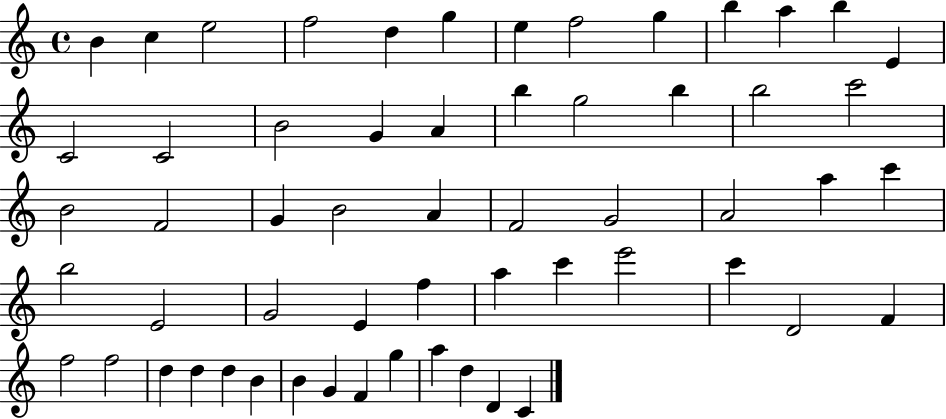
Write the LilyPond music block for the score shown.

{
  \clef treble
  \time 4/4
  \defaultTimeSignature
  \key c \major
  b'4 c''4 e''2 | f''2 d''4 g''4 | e''4 f''2 g''4 | b''4 a''4 b''4 e'4 | \break c'2 c'2 | b'2 g'4 a'4 | b''4 g''2 b''4 | b''2 c'''2 | \break b'2 f'2 | g'4 b'2 a'4 | f'2 g'2 | a'2 a''4 c'''4 | \break b''2 e'2 | g'2 e'4 f''4 | a''4 c'''4 e'''2 | c'''4 d'2 f'4 | \break f''2 f''2 | d''4 d''4 d''4 b'4 | b'4 g'4 f'4 g''4 | a''4 d''4 d'4 c'4 | \break \bar "|."
}